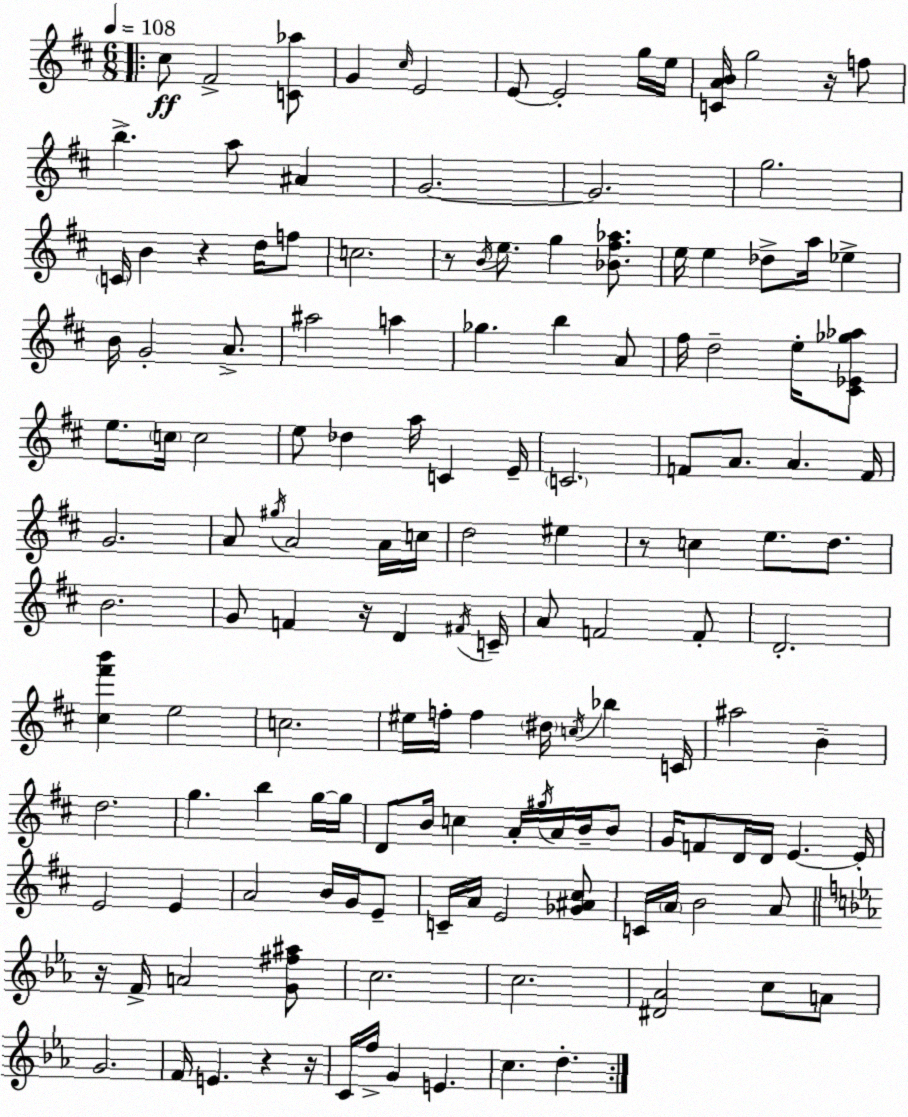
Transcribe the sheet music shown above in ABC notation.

X:1
T:
M:6/8
L:1/8
Q:1/4=108
K:D
|: !ff!c !accent!F4 [=C_a] | G2 {c/2} E4 | E- .E4 g/2 e/2 | [=CAB]/2 g4 z/2 =f |
!accent!b3 a ^A2 | G6- | G6 | g6 |
=C/2 B2 z2 d/2 =f | =c6 | z {/B/2} e3/2 g2 [_Bf_a]3/2 | e/2 e2 !accent!_d a/2 !accent!_e2 |
B/2 .G4 !accent!A3/2 | ^a4 =a2 | _g3 b2 A | f/2 !tenuto!d4 .e/2 [C_E_g_a] |
e3/2 =c/2 =c4 | e _d2 a/2 =C2 !tenuto!E/2 | =C6 | =F A3/2 A3 =F/2 |
G6 | A {/^g/2} A4 A/2 =c/2 | d4 ^e2 | z =c2 e3/2 d3/2 |
B6 | G =F2 z/2 D2 {/^F/2} !tenuto!=C/2 | A =F4 .=F | .D6 |
[cf'b']2 e4 | =c6 | ^e/2 .=f/2 =f2 ^d/2 {/=c/2} _b2 =C/2 | ^a4 !tenuto!B2 |
d6 | g3 b2 g/2- g/2 | D B/2 =c2 .A/2 {/^g/2} A/2 !tenuto!B/2 B | G/2 =F D/2 D/2 E3- .E/2 |
E4 E2 | A4 B/2 G/2 !tenuto!E | !tenuto!=C/2 A/2 E4 [_G^A^c] | =C/2 A/2 B4 A ||
K:Eb
z/2 !accent!F/2 =A4 [G^f^a] | c6 | c6 | [^DA]4 c =A |
G6 | F/2 =E3 z2 z/2 | C/2 !accent!f/2 G2 =E3 | c3 .d3 :|